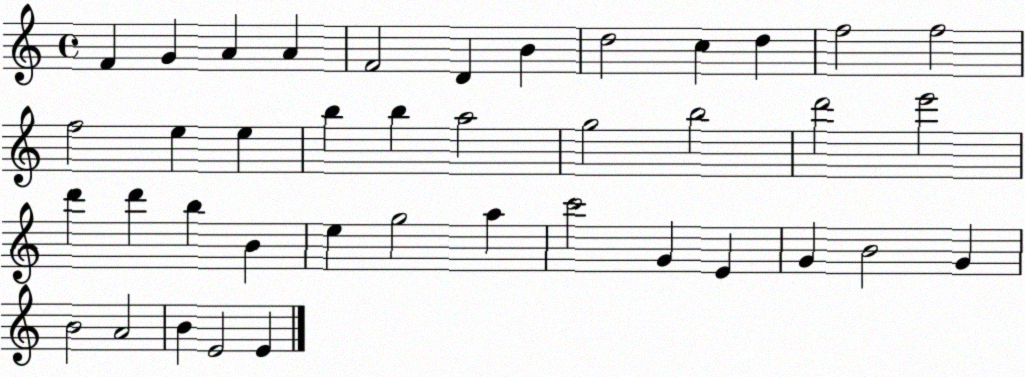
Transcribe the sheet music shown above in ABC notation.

X:1
T:
M:C
L:1/8
K:C
F2 G2 A2 A2 | F4 D2 B2 | d4 c2 d2 | f4 f4 |
f4 e2 e2 | b2 b2 a4 | g4 b4 | d'4 e'4 |
d'2 d'2 b2 B2 | e2 g4 a2 | c'4 G2 E2 | G2 B4 G2 |
B4 A4 | B2 E4 E2 |]